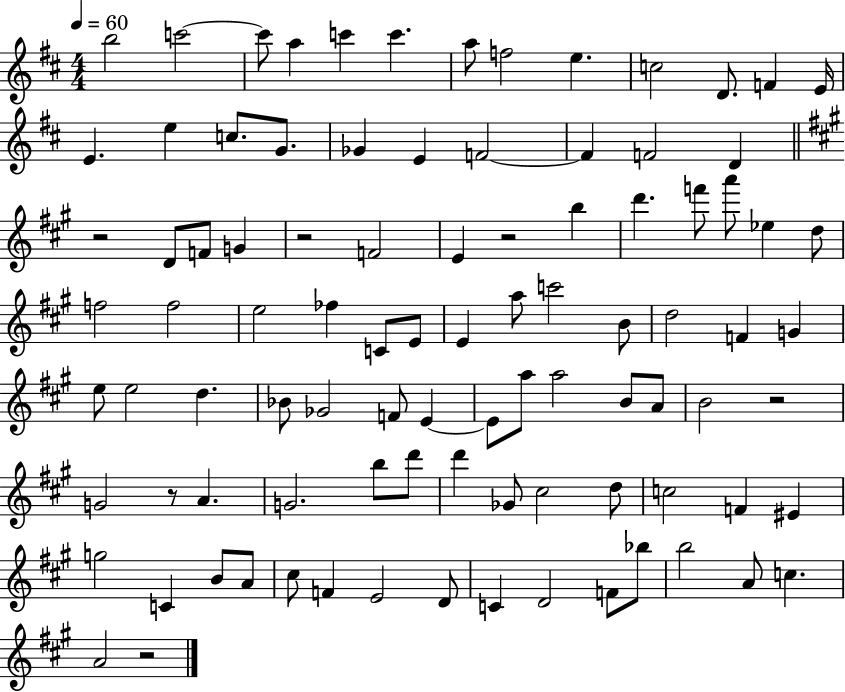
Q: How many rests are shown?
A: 6